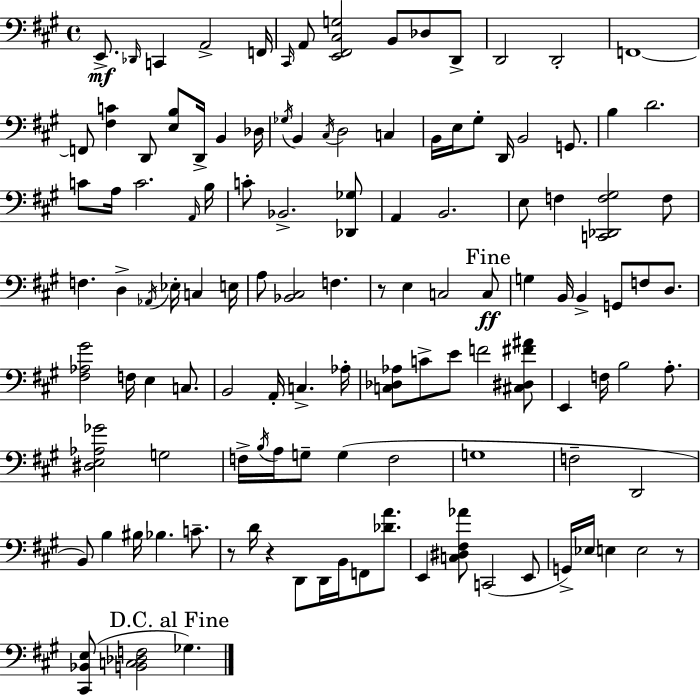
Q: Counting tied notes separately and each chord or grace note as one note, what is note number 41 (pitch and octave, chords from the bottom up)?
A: Bb2